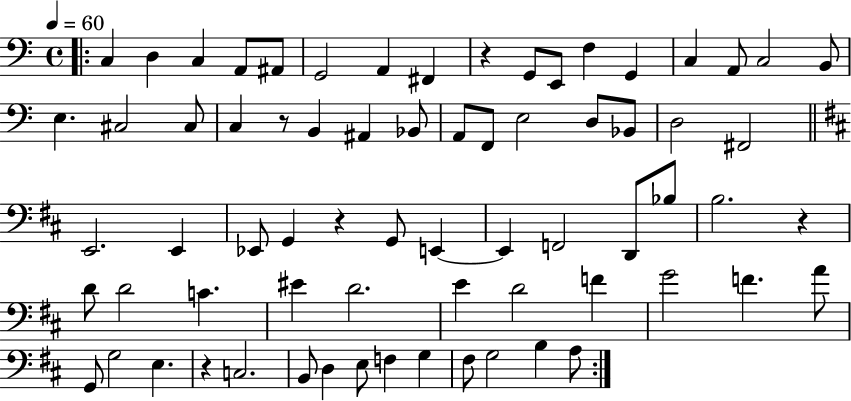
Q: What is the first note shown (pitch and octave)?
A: C3